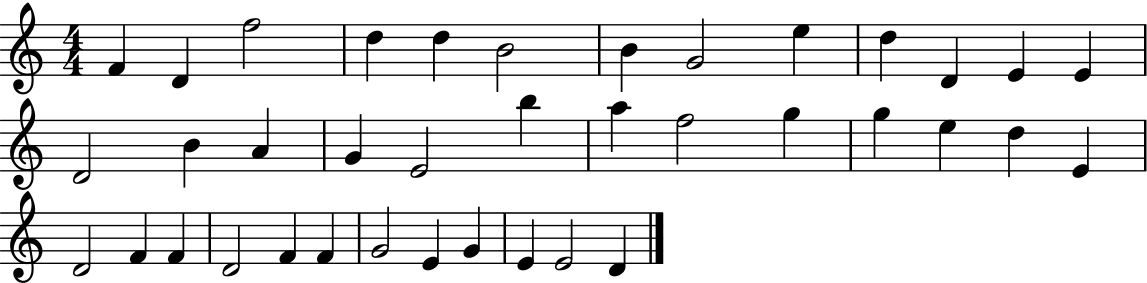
F4/q D4/q F5/h D5/q D5/q B4/h B4/q G4/h E5/q D5/q D4/q E4/q E4/q D4/h B4/q A4/q G4/q E4/h B5/q A5/q F5/h G5/q G5/q E5/q D5/q E4/q D4/h F4/q F4/q D4/h F4/q F4/q G4/h E4/q G4/q E4/q E4/h D4/q